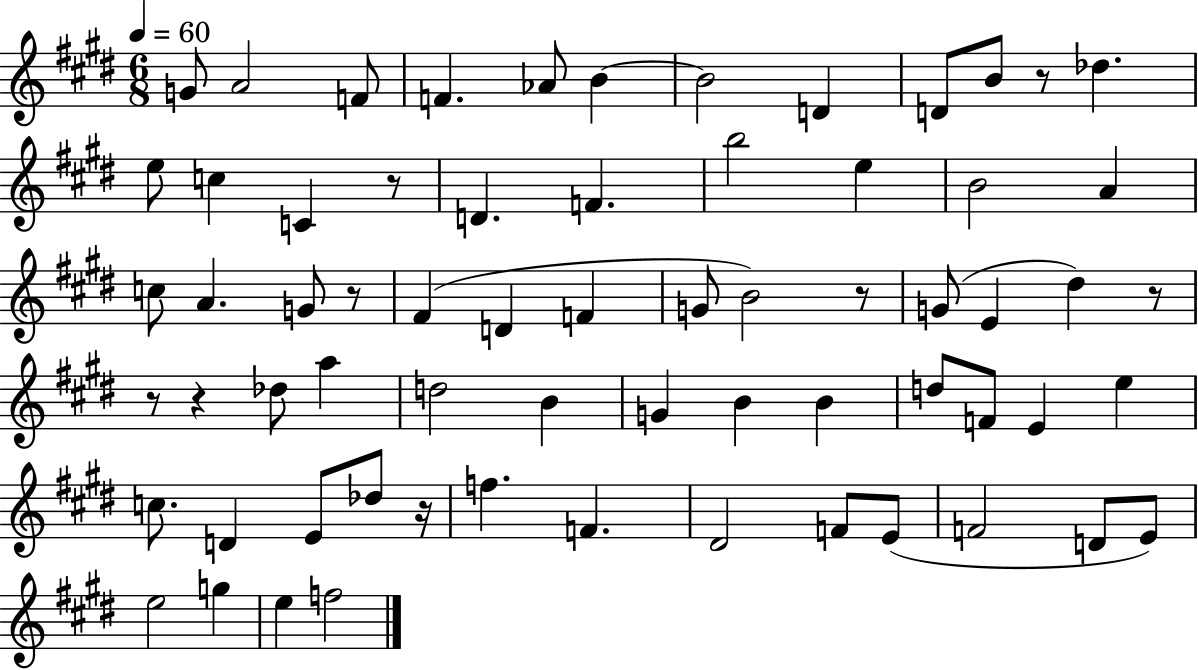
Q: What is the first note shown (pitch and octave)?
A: G4